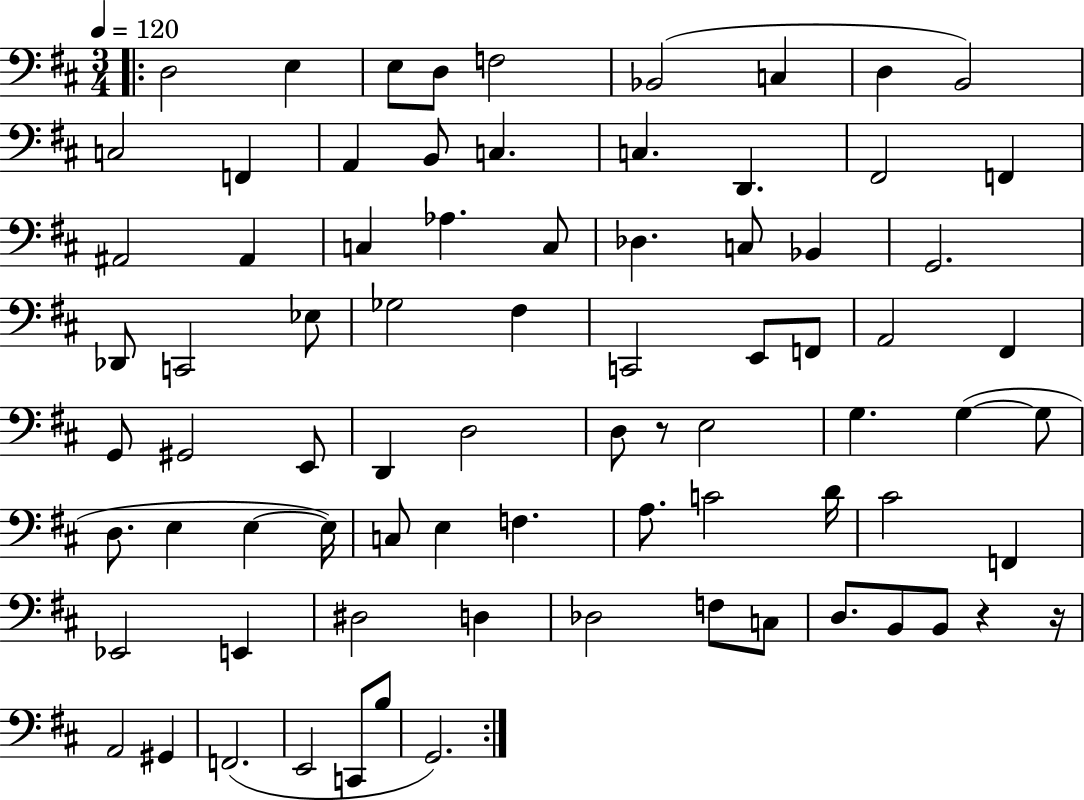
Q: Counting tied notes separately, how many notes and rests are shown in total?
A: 79